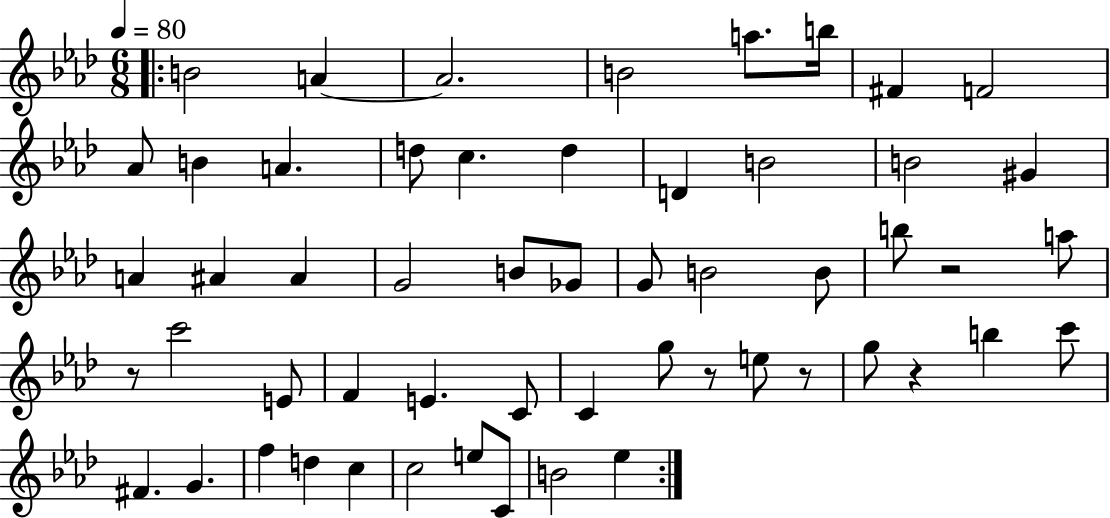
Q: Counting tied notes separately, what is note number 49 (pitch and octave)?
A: B4